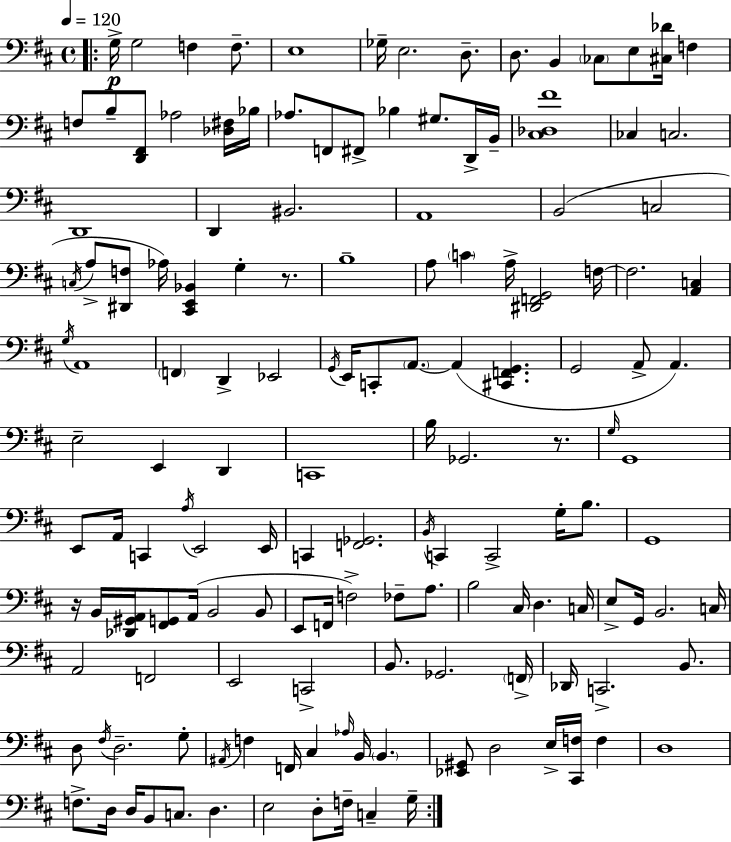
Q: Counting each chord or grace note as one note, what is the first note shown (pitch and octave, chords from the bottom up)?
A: G3